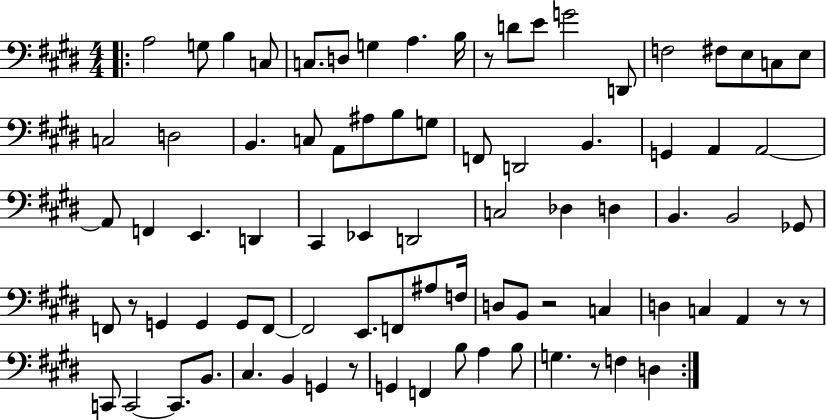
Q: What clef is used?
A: bass